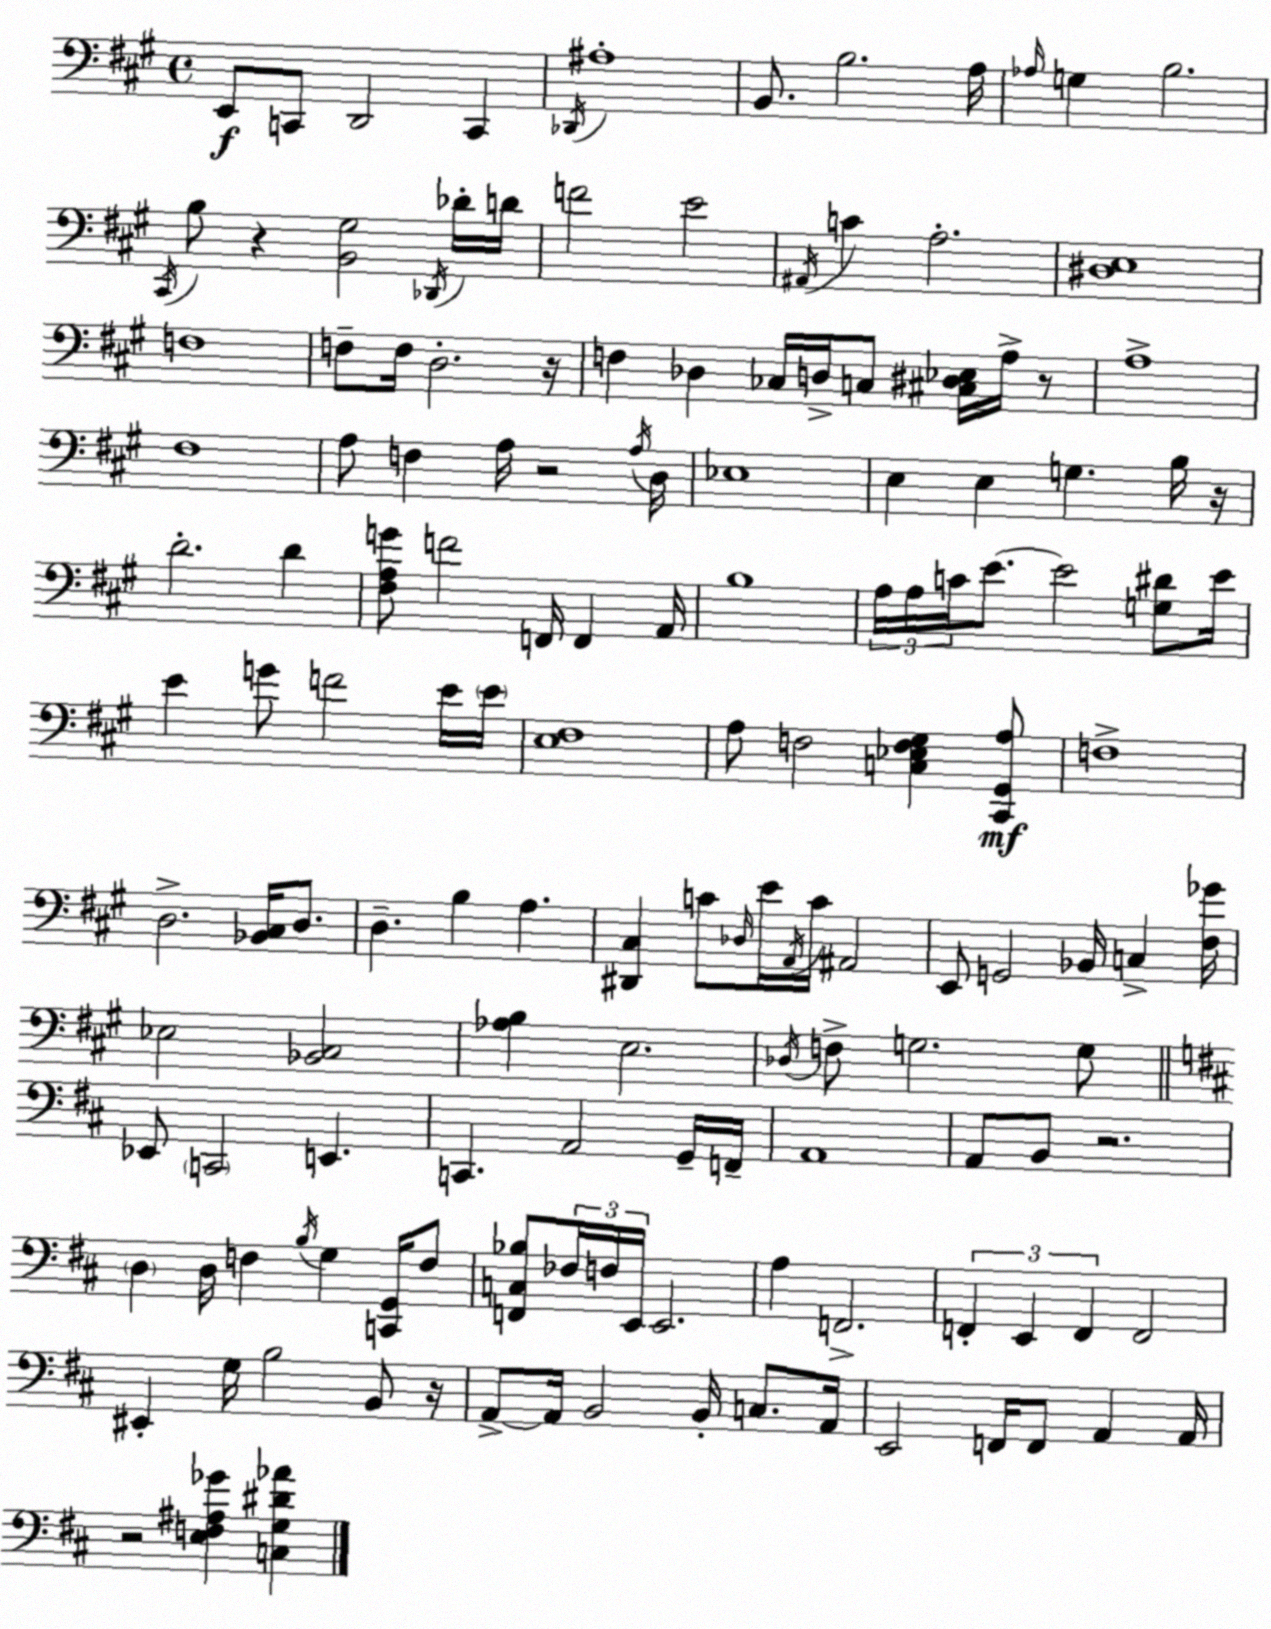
X:1
T:
M:C
L:1/8
K:A clef=bass
!f!E,, =C,, D,,4 =C,,2 | {/_D,,/2} .^A,8 | B,,3/2 B,6 A,/2 | {_A,/2} =G,2 B,6 |
{/C,,/2} B, z2 [B,,G,]4 {/_D,,/2} ._D/2 =D/2 | =F4 E4 | {/^A,,/2} =C2 .=A,6 | [^D,E,]8 |
=F,8 | !tenuto!=F, =F,/2 .D,6 z/2 | =F,2 _D,2 _C,/2 !accent!=D,/2 =C, [^C,^D,_E,]/2 !accent!A,/2 z | !accent!A,8 |
F,8 | A, =F,2 A,/2 z4 {/A,/2} D,/2 | _E,8 | E,2 E,2 =G,3 B,/2 z/2 |
.D6 D2 | [F,A,=G] =F4 =F,,/2 =F,,2 A,,/2 | B,8 | (3A,/2 A,/2 =C/2 E3/2- E4 [=G,^D] E/2 |
E2 =G =F4 E/2 E/2 | [E,F,]8 | A, =F,4 [=C,_E,=F,G,]2 !mf![^C,,G,,A,] | !accent!=F,8 |
!accent!D,6 [_B,,C,]/2 D,3/2 | !tenuto!D,3 B,2 A,3 | [^D,,C,]2 =C {_D,/2} E/2 {/A,,/2} =C/2 ^A,,4 | E,, =G,,4 _B,,/2 !accent!=C,2 [F,_G]/2 |
_E,4 [_B,,C,]4 | [_A,B,]2 E,6 | {/_D,/2} !accent!=F, =G,6 =G, ||
K:D clef=bass
_E,, =C,,4 =E,,3 | =C,,3 A,,4 !tenuto!G,,/2 !tenuto!=F,,/2 | A,,8 | A,, B,, z6 |
D,2 D,/2 =F,2 {/B,/2} G,2 [=C,,G,,]/2 =F, | [=F,,=C,_B,] (3_F,/2 =F,/2 E,,/2 E,,6 | A,2 !accent!=F,,6 | (3.=F,,2 E,,2 =F,,2 =F,,4 |
.^E,,2 G,/2 B,4 B,, z/2 | !accent!A,,- A,,/2 B,,4 .B,,/2 =C,3/2 A,,/2 | E,,4 =F,,/2 =F,, A,,2 A,,/2 | z4 [E,=F,^A,_G]2 [=C,=G,^D_A]2 |]